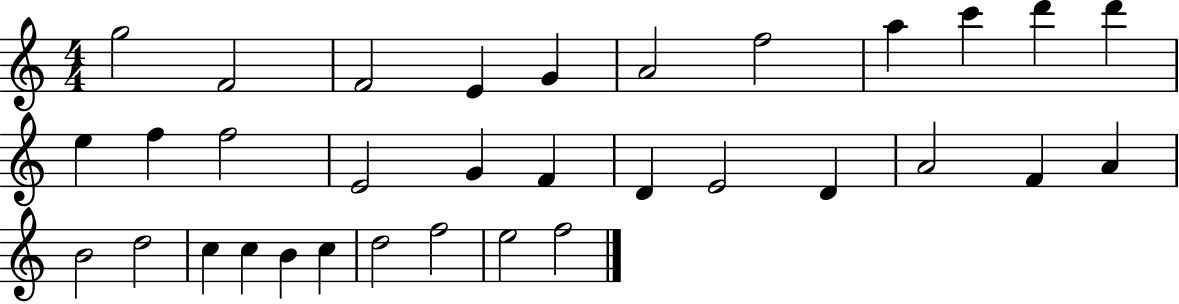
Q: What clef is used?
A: treble